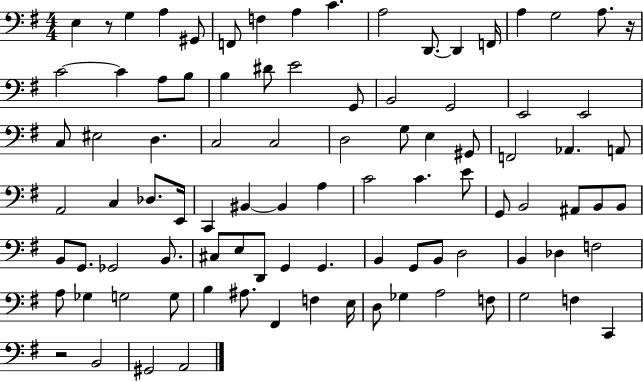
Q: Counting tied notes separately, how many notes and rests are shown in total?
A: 93